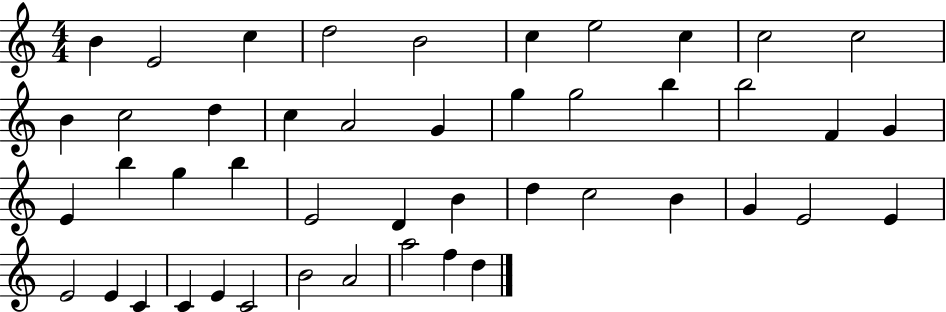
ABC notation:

X:1
T:
M:4/4
L:1/8
K:C
B2 E4 c2 | d4 B4 | c2 e4 c2 | c4 c4 |
B2 c4 d2 | c2 A4 G2 | g2 g4 b2 | b4 F2 G2 |
E2 b2 g2 b2 | E4 D2 B2 | d2 c4 B2 | G2 E4 E2 |
E4 E2 C2 | C2 E2 C4 | B4 A4 | a4 f2 d2 |]